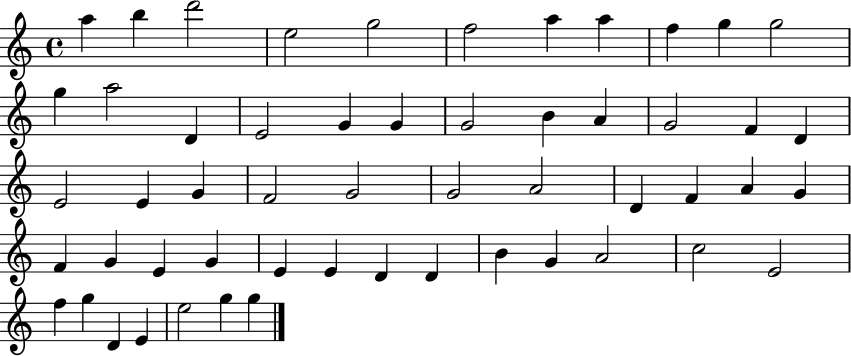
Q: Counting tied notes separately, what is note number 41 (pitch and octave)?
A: D4